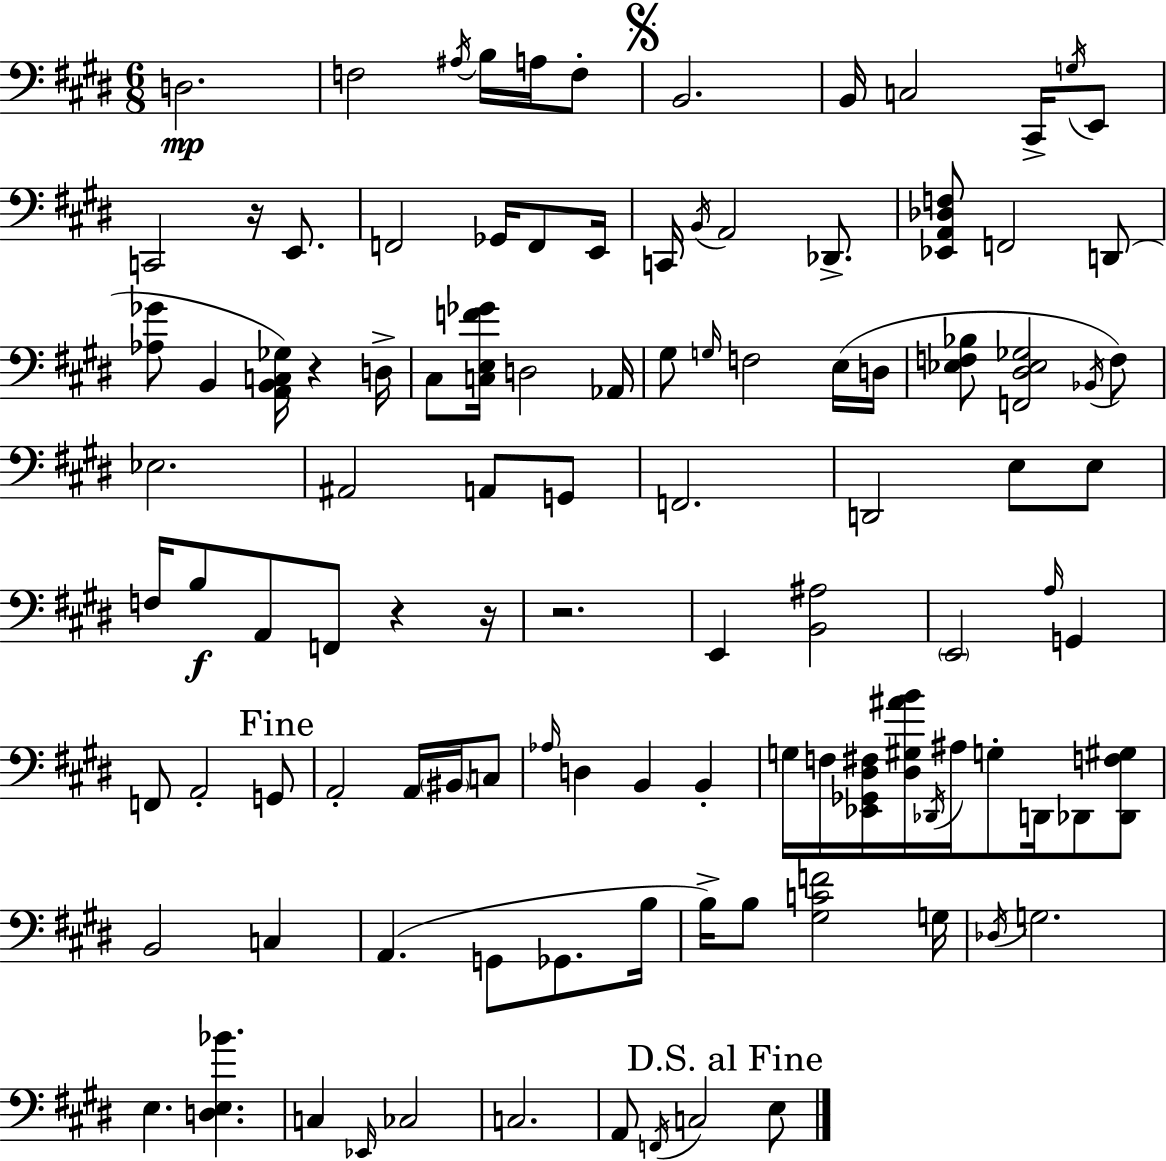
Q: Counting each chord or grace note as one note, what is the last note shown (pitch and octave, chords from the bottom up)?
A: E3